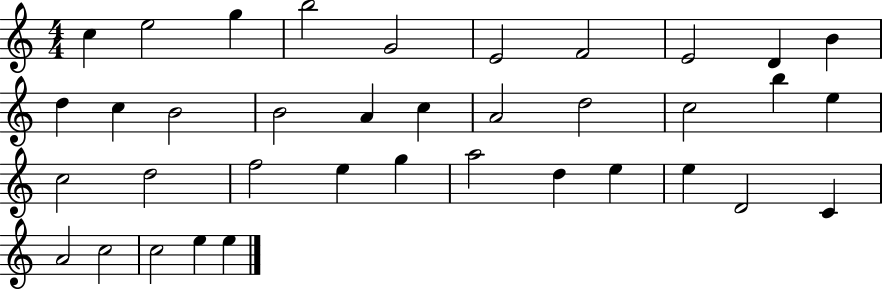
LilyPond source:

{
  \clef treble
  \numericTimeSignature
  \time 4/4
  \key c \major
  c''4 e''2 g''4 | b''2 g'2 | e'2 f'2 | e'2 d'4 b'4 | \break d''4 c''4 b'2 | b'2 a'4 c''4 | a'2 d''2 | c''2 b''4 e''4 | \break c''2 d''2 | f''2 e''4 g''4 | a''2 d''4 e''4 | e''4 d'2 c'4 | \break a'2 c''2 | c''2 e''4 e''4 | \bar "|."
}